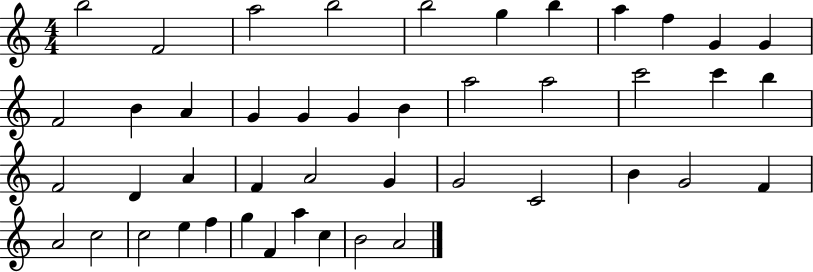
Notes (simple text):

B5/h F4/h A5/h B5/h B5/h G5/q B5/q A5/q F5/q G4/q G4/q F4/h B4/q A4/q G4/q G4/q G4/q B4/q A5/h A5/h C6/h C6/q B5/q F4/h D4/q A4/q F4/q A4/h G4/q G4/h C4/h B4/q G4/h F4/q A4/h C5/h C5/h E5/q F5/q G5/q F4/q A5/q C5/q B4/h A4/h